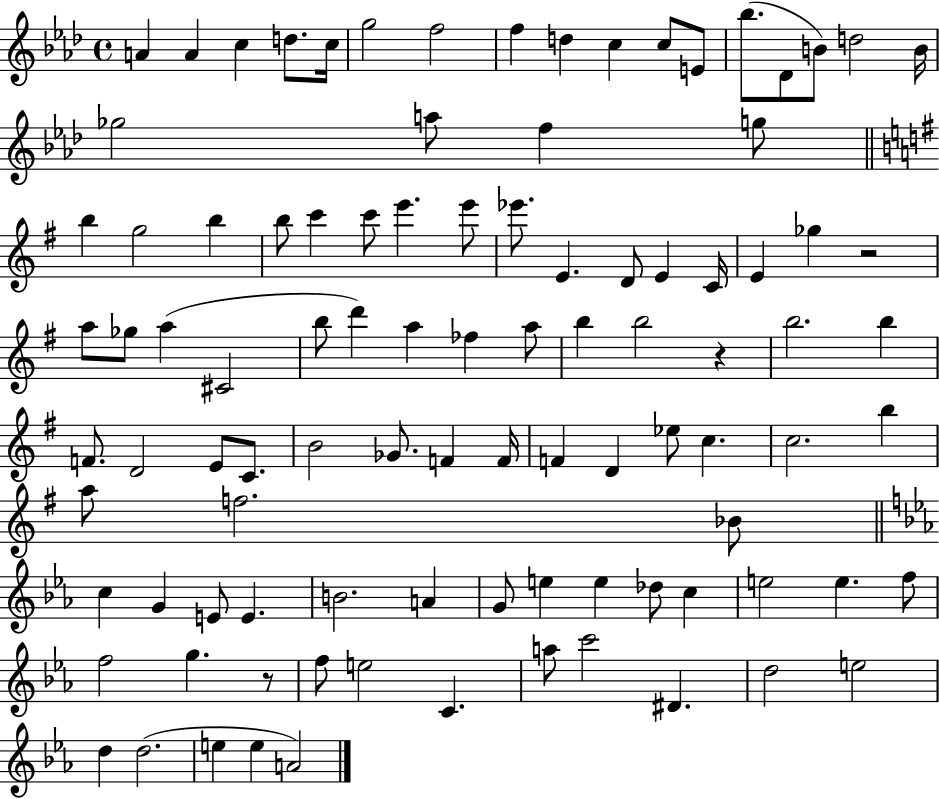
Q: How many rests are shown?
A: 3